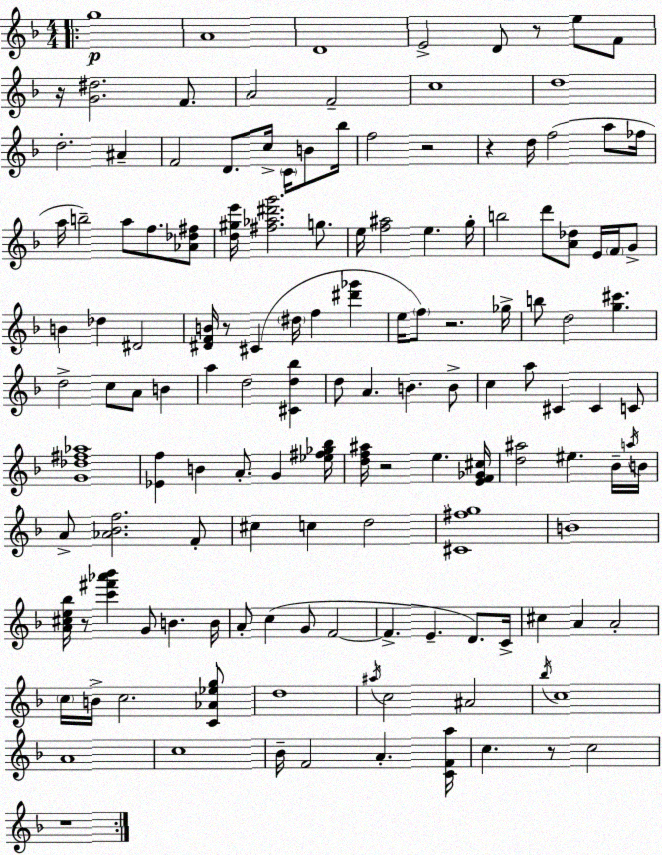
X:1
T:
M:4/4
L:1/8
K:F
|: !p!g8 | A8 | D8 | !accent!E4 D z e F |
z/2 [G^d]6 F3/2 | A4 !tenuto!F4 | c8 | d8 |
.d6 !tenuto!^A2 | F4 D3/2 !accent!c/2 C/2 =B _b/2 | f4 z4 | z2 d/2 (f4 a _f/2 |
a/2 !tenuto!=b4) a f3/2 [_A_d^f] | [d^ge']/2 [^f_a^d'=g']6 =g3/2 | e/2 [f^a]4 e3 .g/2 | =b4 d' [A_d] E/2 F/2 !accent!G |
=B2 _d2 ^D4 | [^DF=B]/2 z (^C2 ^d/2 f2 [^d'_g']2 | e/2 f) z6 !accent!_g/2 | =b d4 [g^c']3 |
!accent!d4 c A =B2 | a2 d4 [^Cdb]2 | d A3 =B3 !accent!=B | c2 a ^C2 ^C2 =C |
[G_d^f_a]8 | [_Ef]2 =B2 .A3/2 G2 [_e^f_g_b]/2 | [df^a]/2 z4 e3 [EF_G^c]/2 | [d^a]4 ^e3 !tenuto!B/2 {/=a/2} =B/2 |
!accent!A [_ABf]6 .F | ^c2 =c2 d4 | [^C^fg]8 | =B8 |
[A^ceb]/2 z [=c'^f'_a'b']2 G =B3 =B/2 | .A (c2 G F4- | !accent!F3 !tenuto!E3 D3/2) !accent!C/2 | ^c2 A2 .A4 |
c/2 !accent!=B/2 c6 [C_A_eg] | d8 | {/^a/2} c4 ^A4 | {/b/2} c8 |
A8 | c8 | !tenuto!B/2 F4 .A3 [CFa]/2 | c3 z c4 |
z8 :|